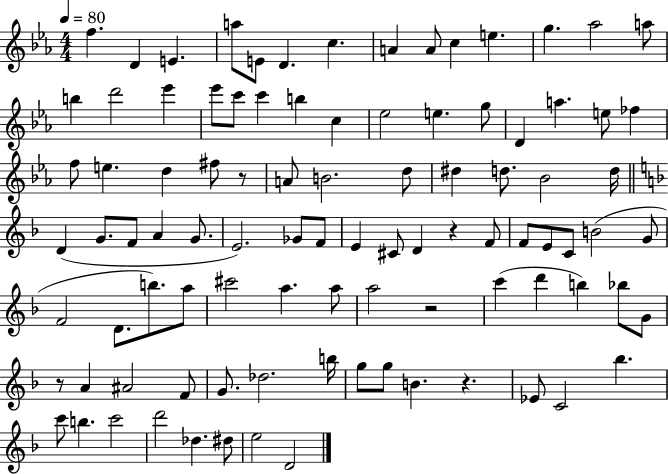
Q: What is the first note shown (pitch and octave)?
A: F5